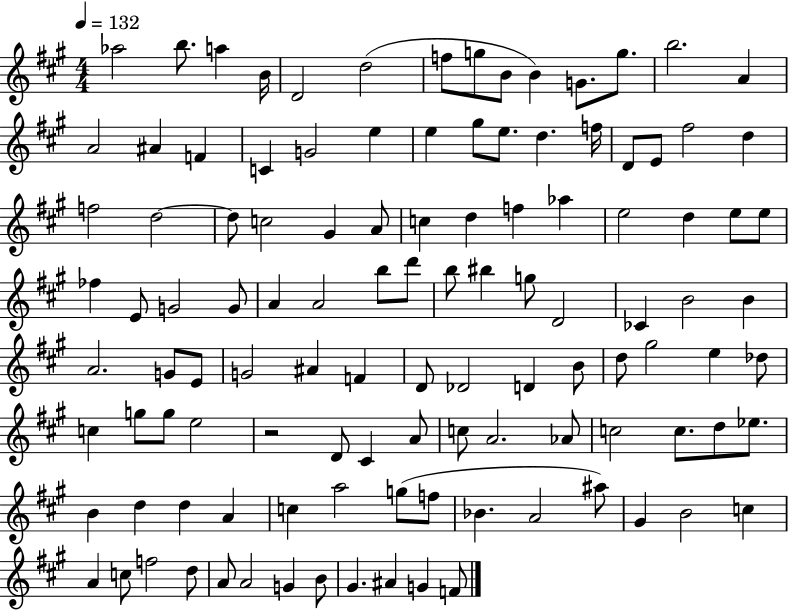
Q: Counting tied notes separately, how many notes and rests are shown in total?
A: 113